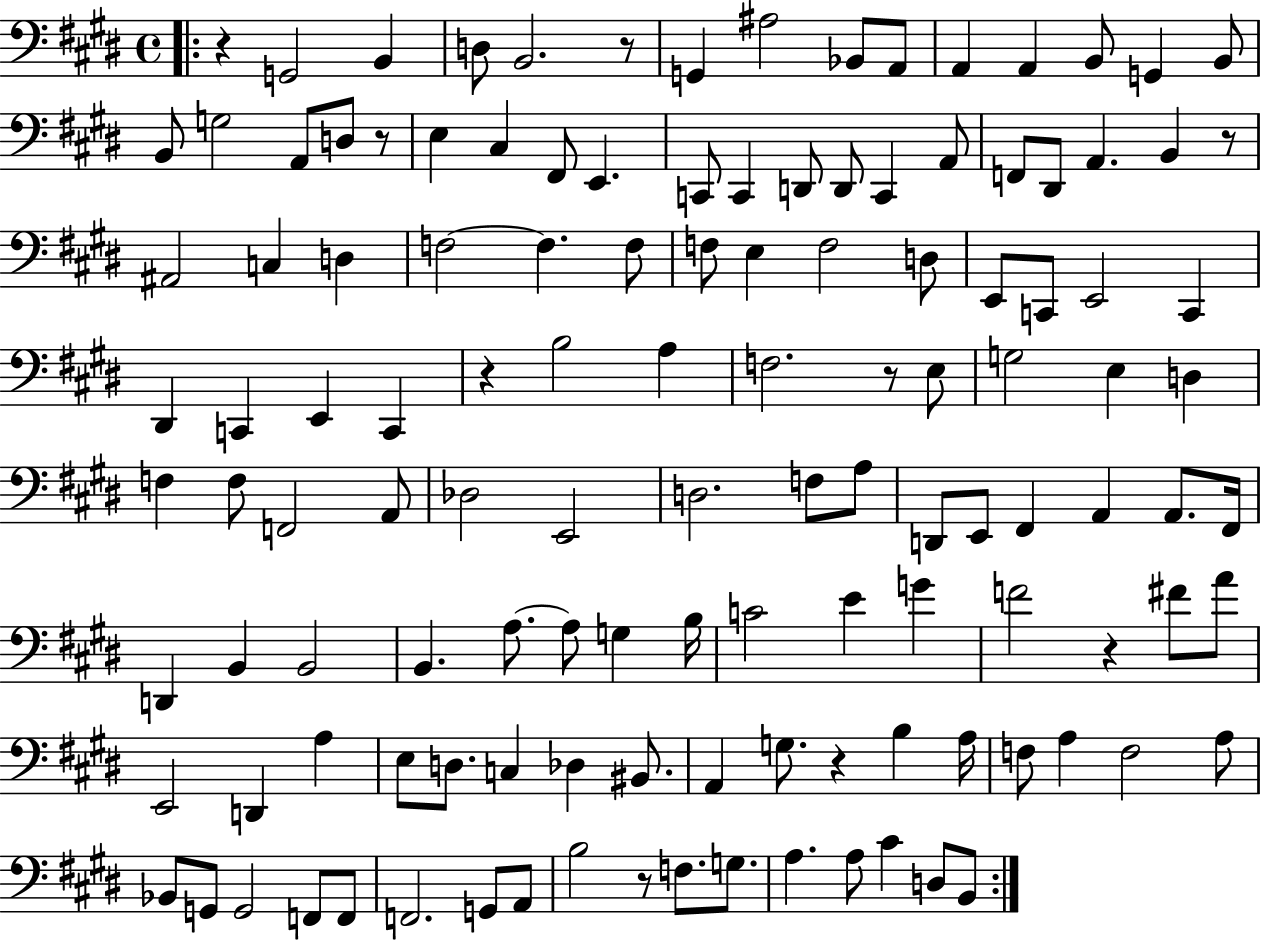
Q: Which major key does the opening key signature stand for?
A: E major